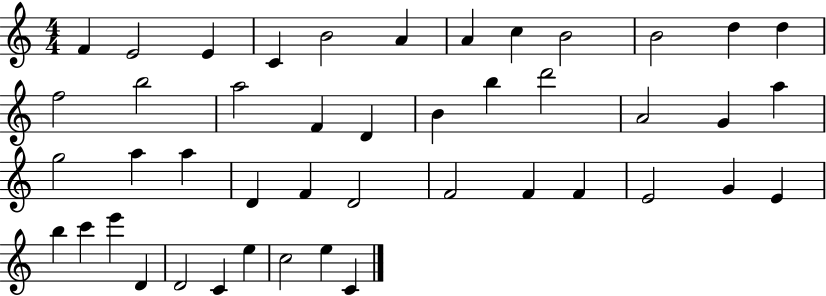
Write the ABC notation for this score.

X:1
T:
M:4/4
L:1/8
K:C
F2 E4 E2 | C2 B4 A2 | A2 c2 B4 | B4 d2 d2 |
f4 b4 | a4 F2 D2 | B2 b2 d'4 | A4 G2 a2 |
g4 a2 a2 | D2 F2 D4 | F4 F2 F2 | E4 G2 E2 |
b2 c'2 e'2 D2 | D4 C2 e2 | c4 e2 C2 |]